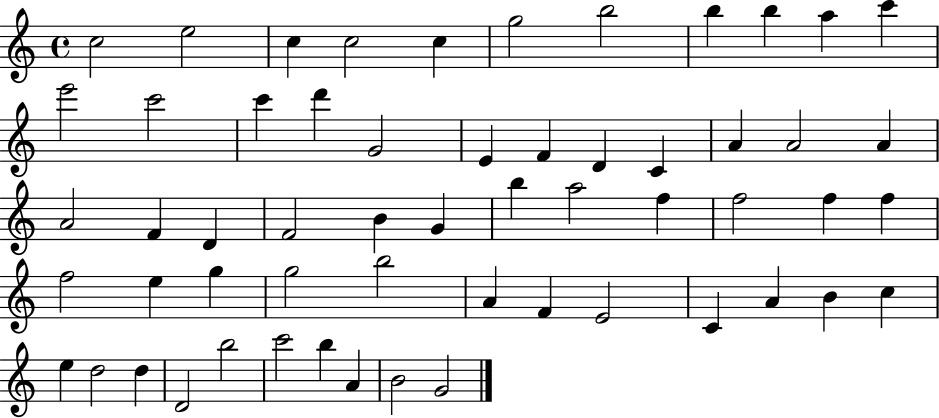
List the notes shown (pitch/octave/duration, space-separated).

C5/h E5/h C5/q C5/h C5/q G5/h B5/h B5/q B5/q A5/q C6/q E6/h C6/h C6/q D6/q G4/h E4/q F4/q D4/q C4/q A4/q A4/h A4/q A4/h F4/q D4/q F4/h B4/q G4/q B5/q A5/h F5/q F5/h F5/q F5/q F5/h E5/q G5/q G5/h B5/h A4/q F4/q E4/h C4/q A4/q B4/q C5/q E5/q D5/h D5/q D4/h B5/h C6/h B5/q A4/q B4/h G4/h